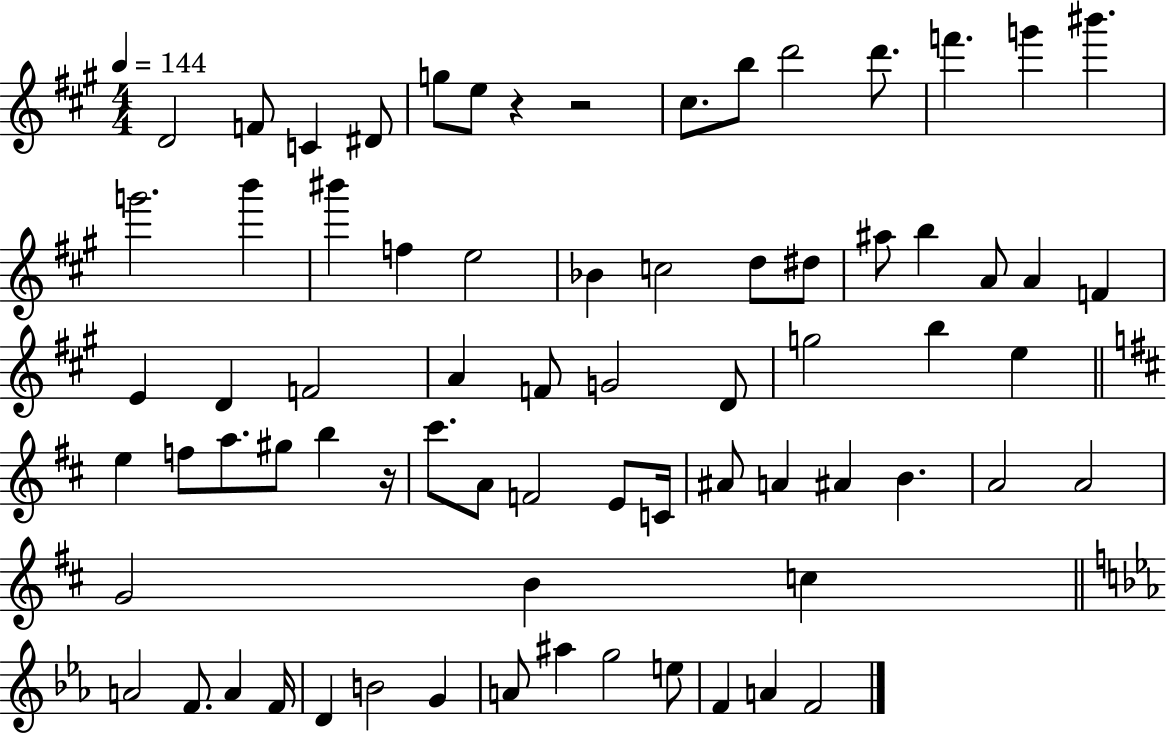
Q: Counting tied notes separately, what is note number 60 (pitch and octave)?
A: F4